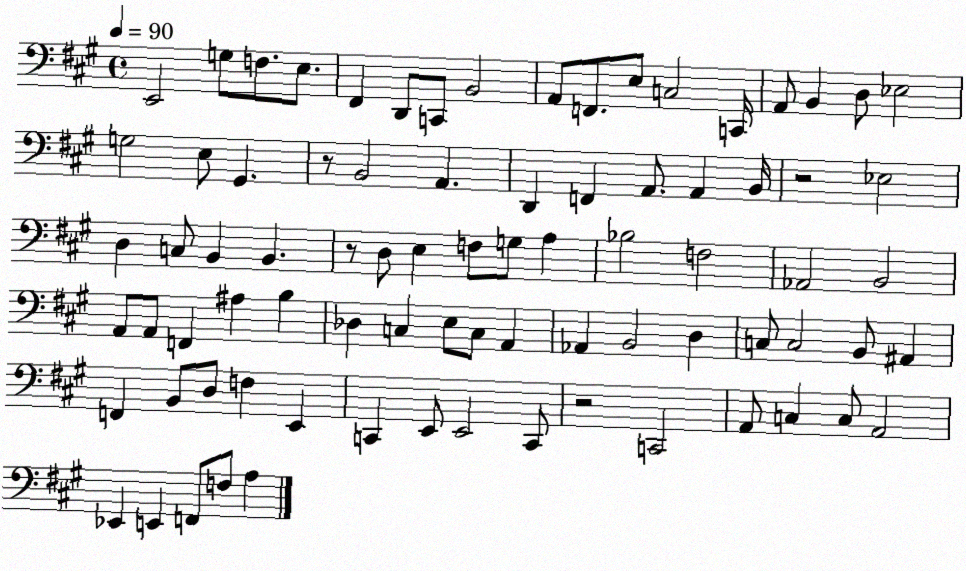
X:1
T:
M:C
L:1/8
Q:1/4=90
K:A clef=bass
E,,4 =G, =F,3/2 E,3/2 | F,,2 D,, =C,, B,,4 | A,, =F,,3/2 E, =C,4 =C,,/2 | A,, B,,2 D, _E,4 |
=G,4 E, ^G,,3 | z B,,4 A,,3 | D,,2 =F,,2 A,,3/2 A,,2 B,,/2 | z4 _E,4 |
D,2 =C, B,,2 B,,3 | z D, E,2 =F, =G, A,2 | _B,4 =F,4 | _A,,4 B,,4 |
A,, A,, =F,,2 ^A,2 B,2 | _D,2 =C,2 E, =C, A,,2 | _A,,2 B,,4 D,2 | =C, =C,4 B,, ^A,,2 |
=F,,2 B,, D, =F,2 E,,2 | =C,,2 E,, E,,4 =C,, | z4 =C,,4 | A,, =C,2 =C, A,,4 |
_E,,2 =E,,2 =F,, =F, A,2 |]